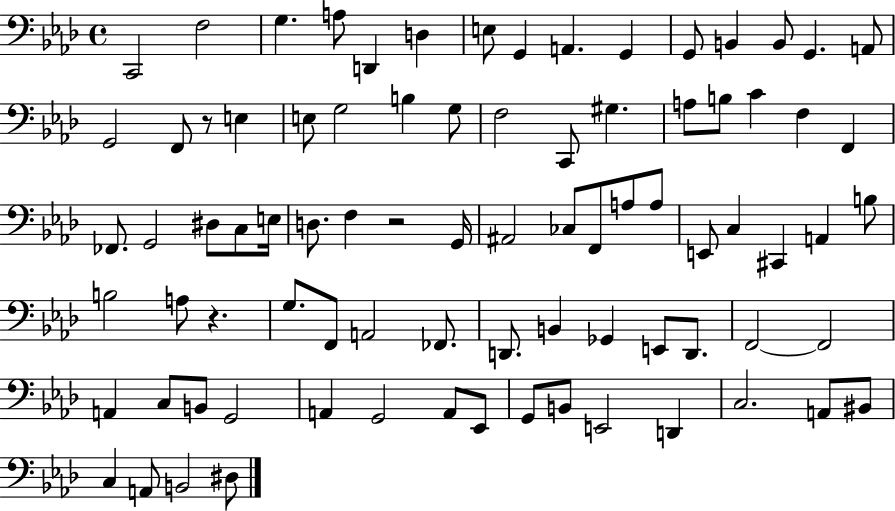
X:1
T:
M:C
L:1/8
K:Ab clef=bass
C,,4 F,4 | G,3 =A, =D,,2 =D,2 | =E, G,,2 =A,,3 G,,2 | G,, =B,,2 =B,, G,,3 =A,, |
G,,4 F,, z =E,2 | =E, G,4 =B,2 G, | F,4 C,, ^G,3 | =A, =B, C2 F,2 F,,2 |
_F,,3/2 G,,4 ^D, C, =E,/2 | =D,3/2 F,2 z4 G,,/2 | ^A,,4 _C, F,, =A, =A, | =E,, C,2 ^C,,2 =A,,2 =B, |
=B,4 =A, z3 | G,3/2 F,, =A,,4 _F,,3/2 | =D,,3/2 =B,,2 _G,,2 =E,, =D,,3/2 | F,,4- F,,4 |
=A,,2 C, =B,, G,,4 | =A,,2 G,,4 =A,, E,, | G,, =B,, =E,,4 =D,,2 | C,6 =A,, ^B,, |
C,2 =A,, =B,,4 ^D, |]